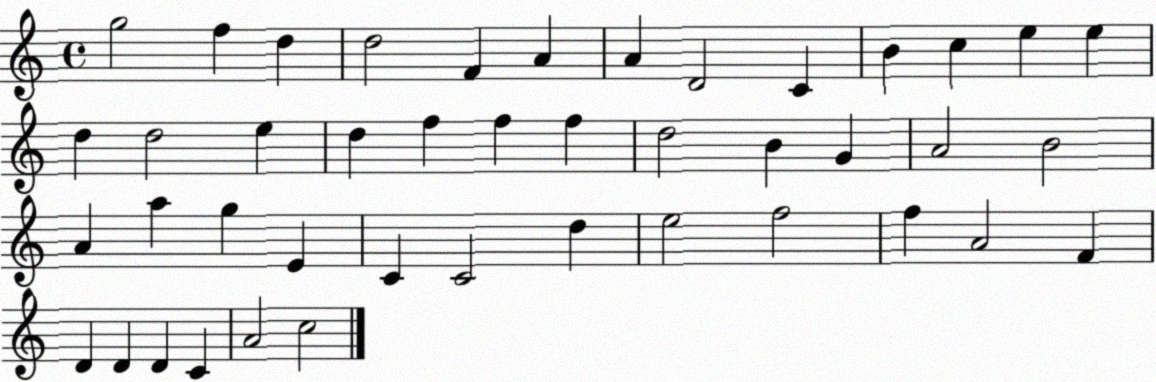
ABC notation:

X:1
T:
M:C
L:1/8
K:C
g4 f2 d2 | d4 F2 A2 | A2 D4 C2 | B2 c2 e2 e2 |
d2 d4 e2 | d2 f2 f2 f2 | d4 B2 G2 | A4 B4 |
A2 a2 g2 E2 | C2 C4 d2 | e4 f4 | f2 A4 F2 |
D2 D2 D2 C2 | A4 c4 |]